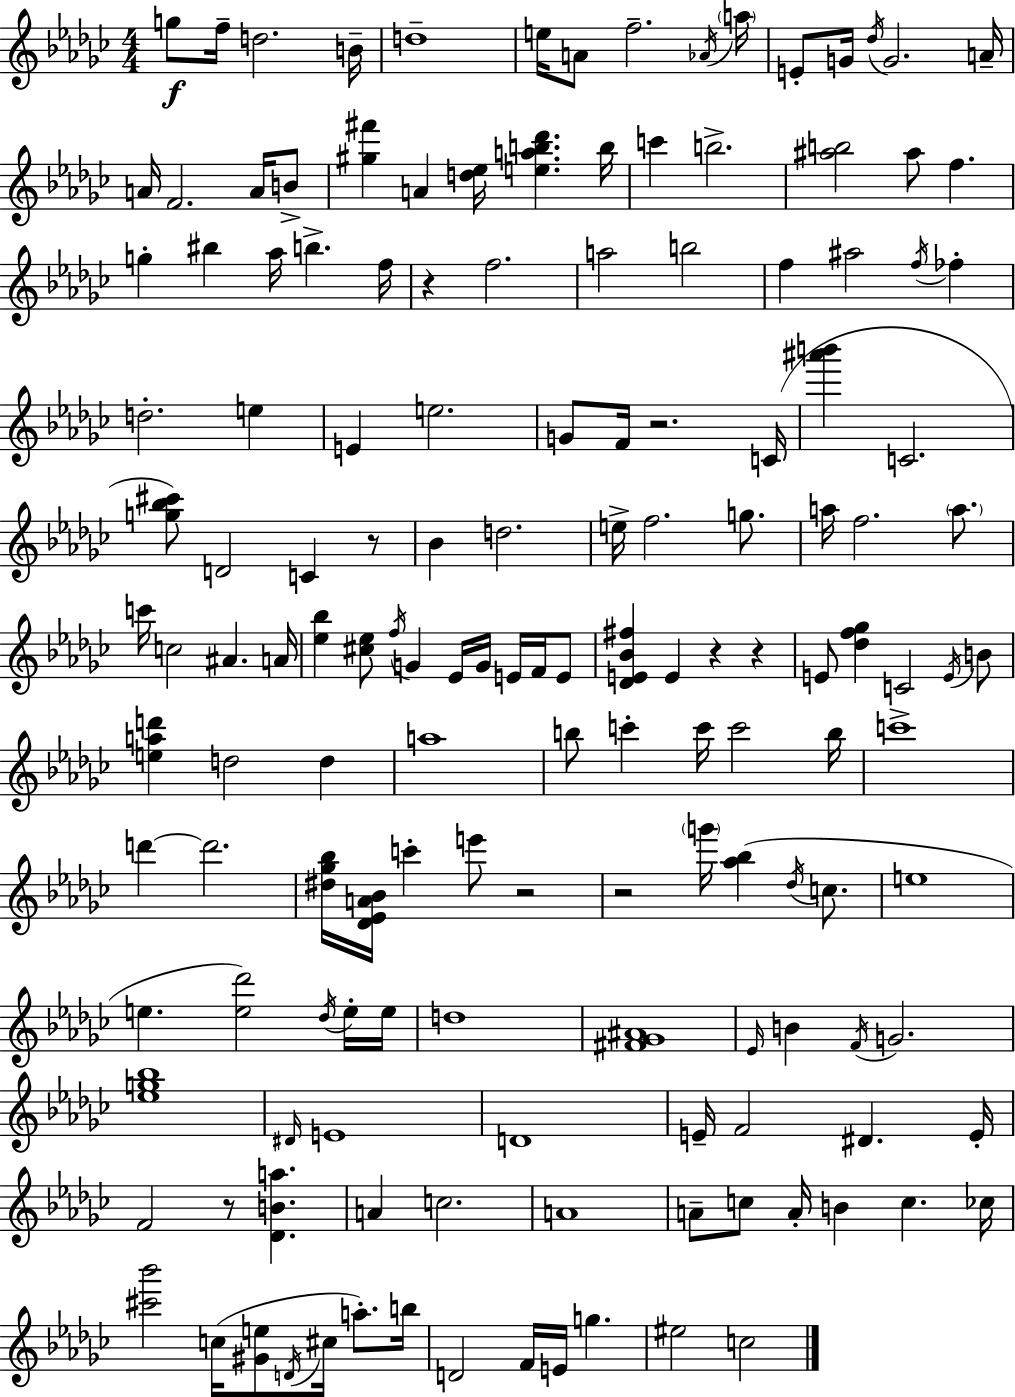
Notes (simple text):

G5/e F5/s D5/h. B4/s D5/w E5/s A4/e F5/h. {Ab4/s} A5/s E4/e G4/s {Db5/s} G4/h. A4/s A4/s F4/h. A4/s B4/e [G#5,F#6]/q A4/q [D5,Eb5]/s [E5,A5,B5,Db6]/q. B5/s C6/q B5/h. [A#5,B5]/h A#5/e F5/q. G5/q B#5/q Ab5/s B5/q. F5/s R/q F5/h. A5/h B5/h F5/q A#5/h {F5/s} Fb5/q D5/h. E5/q E4/q E5/h. G4/e F4/s R/h. C4/s [A#6,B6]/q C4/h. [G5,Bb5,C#6]/e D4/h C4/q R/e Bb4/q D5/h. E5/s F5/h. G5/e. A5/s F5/h. A5/e. C6/s C5/h A#4/q. A4/s [Eb5,Bb5]/q [C#5,Eb5]/e {F5/s} G4/q Eb4/s G4/s E4/s F4/s E4/e [Db4,E4,Bb4,F#5]/q E4/q R/q R/q E4/e [Db5,F5,Gb5]/q C4/h {E4/s} B4/e [E5,A5,D6]/q D5/h D5/q A5/w B5/e C6/q C6/s C6/h B5/s C6/w D6/q D6/h. [D#5,Gb5,Bb5]/s [Db4,Eb4,A4,Bb4]/s C6/q E6/e R/h R/h G6/s [Ab5,Bb5]/q {Db5/s} C5/e. E5/w E5/q. [E5,Db6]/h {Db5/s} E5/s E5/s D5/w [F#4,Gb4,A#4]/w {Eb4/s} B4/q {F4/s} G4/h. [Eb5,G5,Bb5]/w {D#4/s} E4/w D4/w E4/s F4/h D#4/q. E4/s F4/h R/e [Db4,B4,A5]/q. A4/q C5/h. A4/w A4/e C5/e A4/s B4/q C5/q. Cb5/s [C#6,Bb6]/h C5/s [G#4,E5]/e {D4/s} C#5/s A5/e. B5/s D4/h F4/s E4/s G5/q. E#5/h C5/h